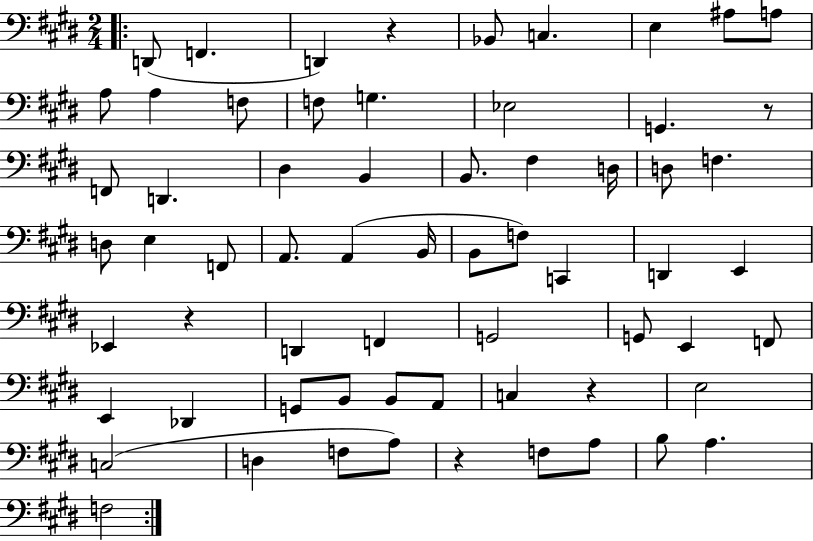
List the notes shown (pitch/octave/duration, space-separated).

D2/e F2/q. D2/q R/q Bb2/e C3/q. E3/q A#3/e A3/e A3/e A3/q F3/e F3/e G3/q. Eb3/h G2/q. R/e F2/e D2/q. D#3/q B2/q B2/e. F#3/q D3/s D3/e F3/q. D3/e E3/q F2/e A2/e. A2/q B2/s B2/e F3/e C2/q D2/q E2/q Eb2/q R/q D2/q F2/q G2/h G2/e E2/q F2/e E2/q Db2/q G2/e B2/e B2/e A2/e C3/q R/q E3/h C3/h D3/q F3/e A3/e R/q F3/e A3/e B3/e A3/q. F3/h